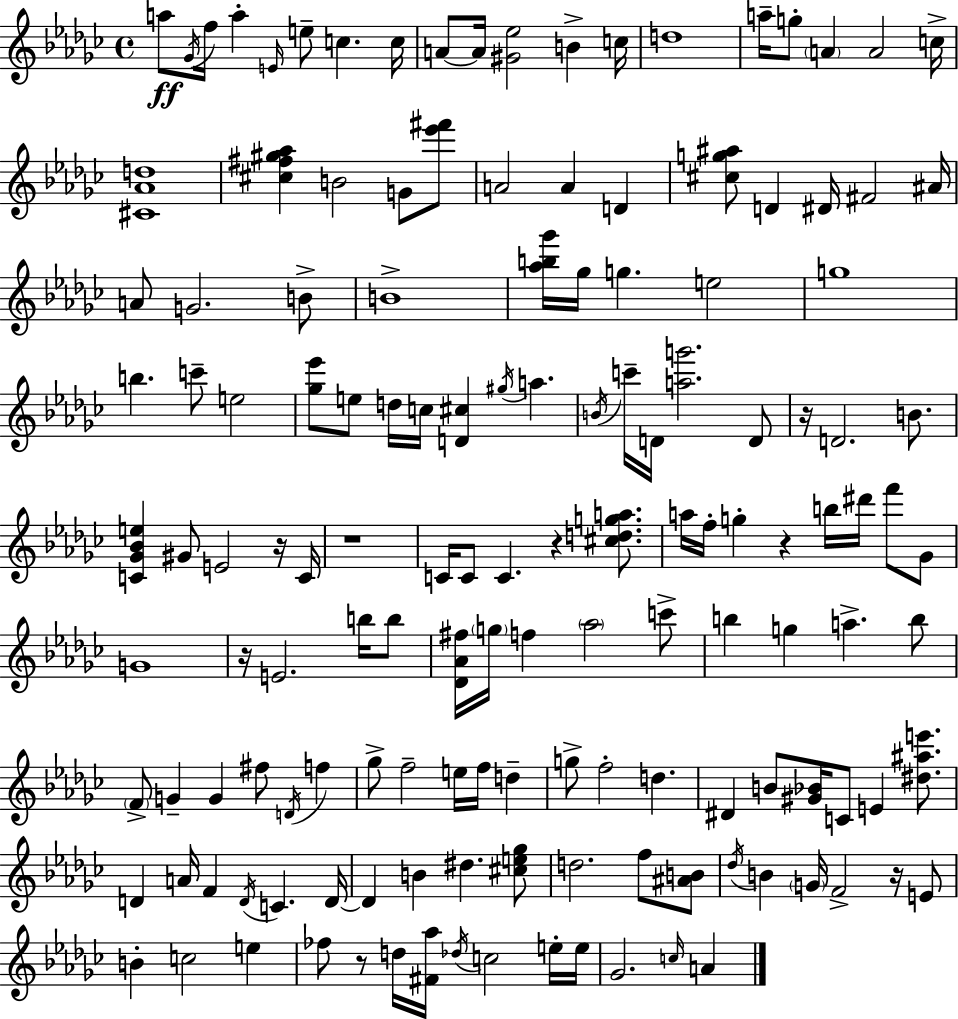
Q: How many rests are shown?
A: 8